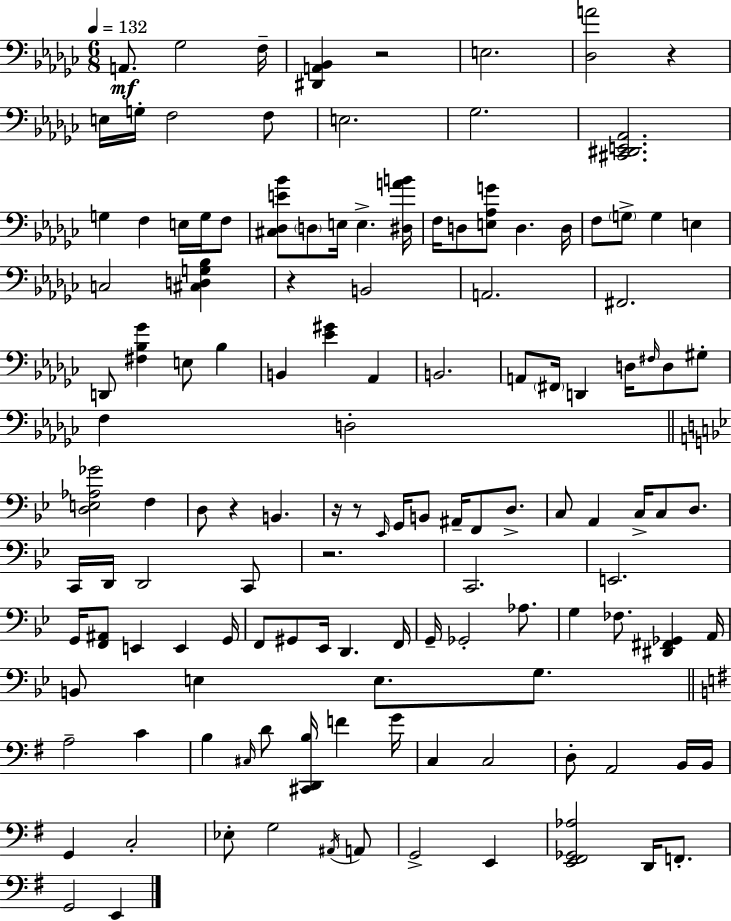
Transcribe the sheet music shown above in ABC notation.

X:1
T:
M:6/8
L:1/8
Q:1/4=132
K:Ebm clef=bass
!mf!=A,,3/2 G,4 !tenuto!F,/2 | [^D,,=A,,B,,]2 z4 | =E,6 | [D,=A]4 z2 |
=E,/2 .=G,/2 F,4 F, | =E,6 | G,6 | [^C,,^D,,=E,,A,,]6 |
=G,2 F,2 =E,/2 =G,/2 F, | [^C,D,=EB] =D, =E,/2 !accent!=E,3 [^D,=A=B]/2 | F,/2 =D, [=E,A,=G] =D,3 =D,/2 | F, !accent!=G, =G,2 =E,2 |
=C,4 [^C,=D,=G,B,]2 | z2 =B,,4 | =A,,6 | ^F,,6 |
=D,, [^F,B,G]2 =E, B,2 | =B,,2 [E^G]2 A,,2 | =B,,6 | =A,, ^F,,/2 =D,,2 =D,/2 {^F,/2} =D, .^G, |
F,2 .=D,4 ||
K:Bb clef=bass
[D,=E,_A,_G]4 F,2 | D, z2 =B,,3 | z/2 z {E,,/2} G,,/2 =B,, !tenuto!^A,,/2 F,, !accent!D,3/2 | C, A,,2 !accent!C,/2 C, D,3/2 |
C,,/2 D,,/2 D,,4 C,, | z6 | C,,6 | =E,,6 |
G,,/2 [F,,^A,,] =E,,2 =E,,2 G,,/2 | F,, ^G,, E,,/2 D,,3 F,,/2 | !tenuto!G,,/2 ._G,,4 _A,3/2 | G,2 _F,3/2 [^D,,^F,,_G,,]2 A,,/2 |
=B,, =E,2 =E,3/2 G,3/2 ||
K:G clef=bass
!tenuto!A,4 C2 | B,2 {^C,/2} D [^C,,D,,B,]/2 =F2 G/2 | C,2 C,4 | .D, A,,4 B,,/2 B,,/2 |
G,,2 .C,4 | ._E, G,4 {/^A,,/2} =A,, | !accent!G,,4 E,,2 | [E,,F,,_G,,_A,]4 D,,/2 .=F,,3/2 |
G,,4 E,,2 |]